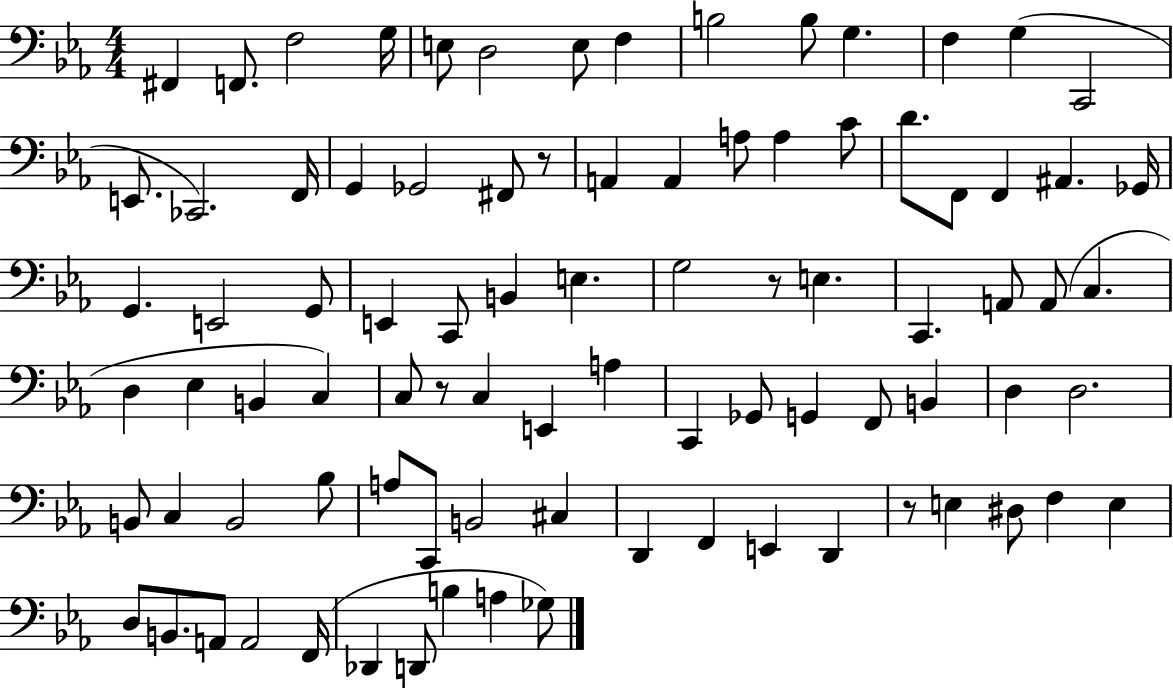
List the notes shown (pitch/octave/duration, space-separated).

F#2/q F2/e. F3/h G3/s E3/e D3/h E3/e F3/q B3/h B3/e G3/q. F3/q G3/q C2/h E2/e. Cb2/h. F2/s G2/q Gb2/h F#2/e R/e A2/q A2/q A3/e A3/q C4/e D4/e. F2/e F2/q A#2/q. Gb2/s G2/q. E2/h G2/e E2/q C2/e B2/q E3/q. G3/h R/e E3/q. C2/q. A2/e A2/e C3/q. D3/q Eb3/q B2/q C3/q C3/e R/e C3/q E2/q A3/q C2/q Gb2/e G2/q F2/e B2/q D3/q D3/h. B2/e C3/q B2/h Bb3/e A3/e C2/e B2/h C#3/q D2/q F2/q E2/q D2/q R/e E3/q D#3/e F3/q E3/q D3/e B2/e. A2/e A2/h F2/s Db2/q D2/e B3/q A3/q Gb3/e